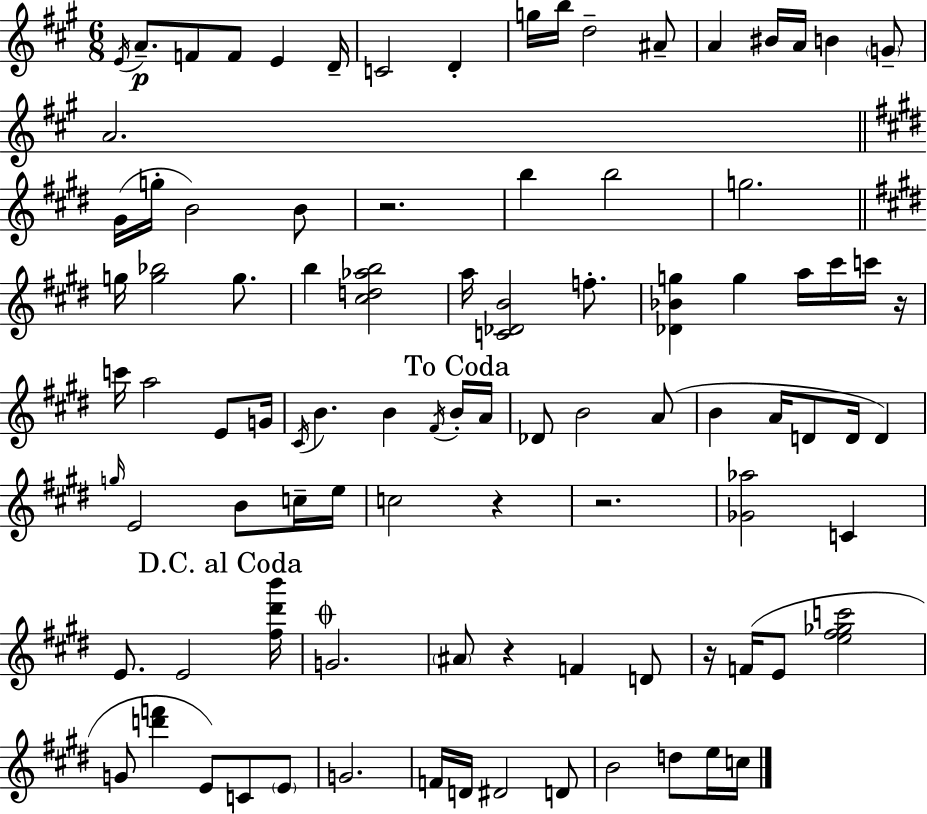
X:1
T:
M:6/8
L:1/8
K:A
{/E/2} !p!!tenuto!A3/2 =F =F E2 !tenuto!D/2 | =C4 .D2 | =g/2 b/2 !tenuto!d4 !tenuto!^A | A2 ^B/2 A/2 =B2 !tenuto!=G |
A6 ||
K:E
(G/2 .=g/2 B4) B | z6 | b2 b4 | =g6 ||
K:E
=g/2 [=g_b]4 =g3/2 | b2 [c=d_ab]4 | a/2 [=C_DB]4 .=f3/2 | [_D_B=g]2 =g2 a/2 c'/2 =c'/2 z/2 |
=c'/2 a4 E =G/2 | {/C/2} B3 B2 {/F/2} .B/2 A/2 "^To Coda"| _D B4 (A | B2 A/2 =D =D/2 =D2) |
{=g/2} E4 B !tenuto!=c/2 e/2 | =c4 z2 | z6 | [_G_a]4 =C2 |
E3/2 E4 [fd'b']/2 "^D.C. al Coda"| !coda!=G6 | ^A z2 =F2 =D | z/2 (=F/2 E [e^f_g=c']4 |
=G [=d'=f']2 E) =C E | =G6 | =F/2 =D/2 ^D4 =D | B4 =d e/2 =c/2 |]